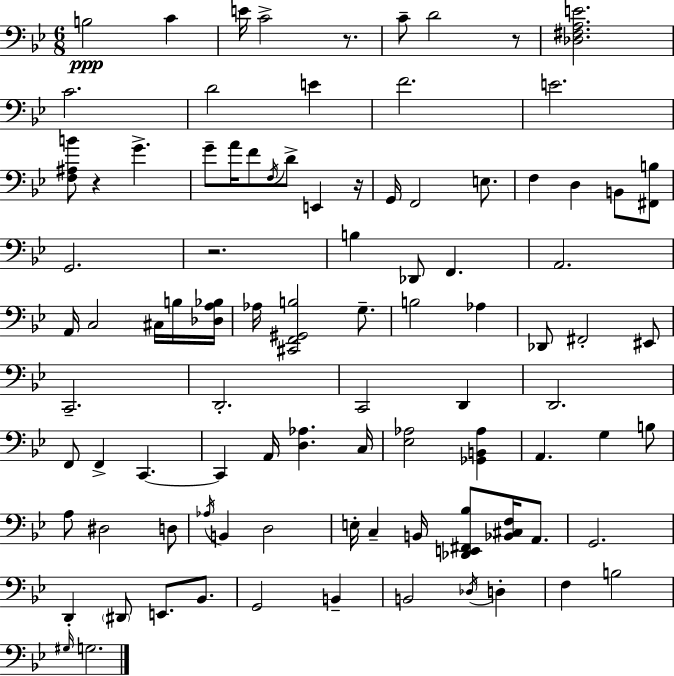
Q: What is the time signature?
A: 6/8